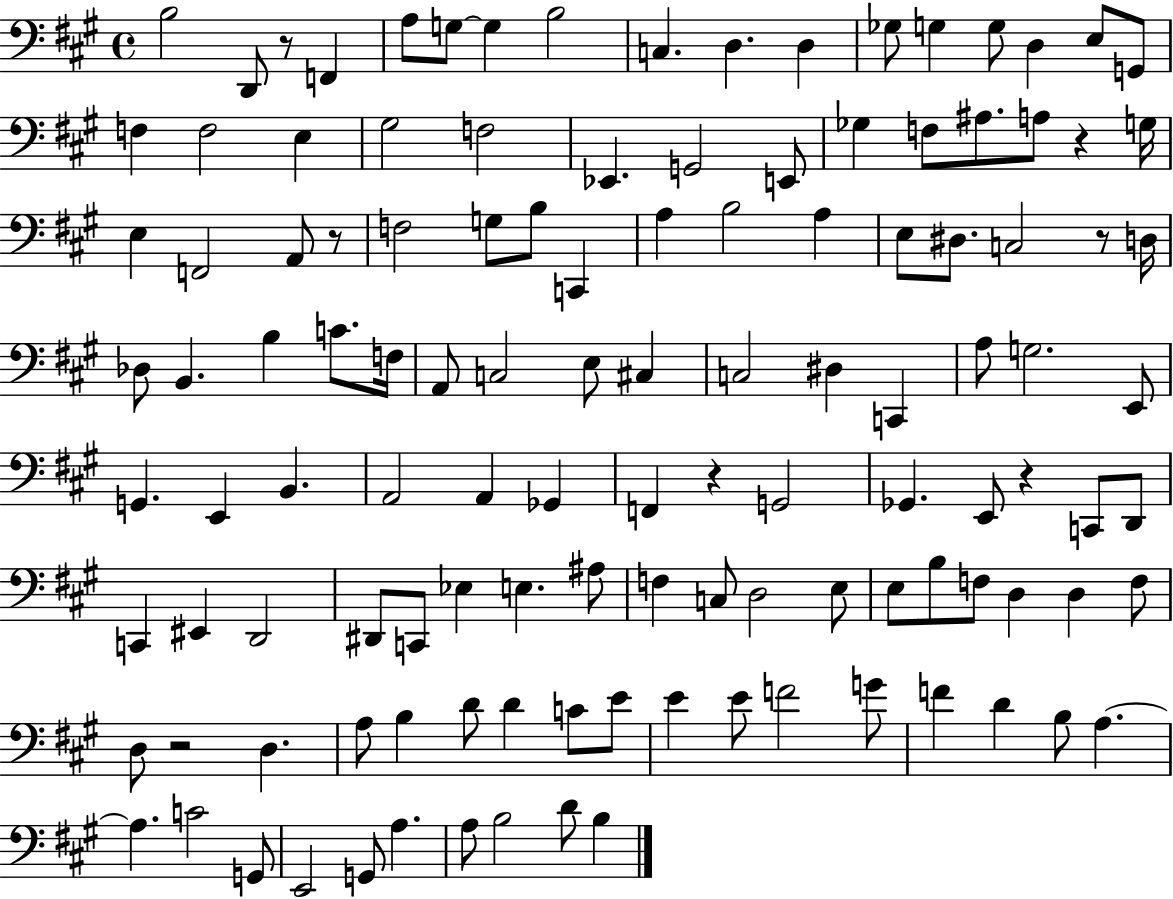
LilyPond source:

{
  \clef bass
  \time 4/4
  \defaultTimeSignature
  \key a \major
  b2 d,8 r8 f,4 | a8 g8~ g4 b2 | c4. d4. d4 | ges8 g4 g8 d4 e8 g,8 | \break f4 f2 e4 | gis2 f2 | ees,4. g,2 e,8 | ges4 f8 ais8. a8 r4 g16 | \break e4 f,2 a,8 r8 | f2 g8 b8 c,4 | a4 b2 a4 | e8 dis8. c2 r8 d16 | \break des8 b,4. b4 c'8. f16 | a,8 c2 e8 cis4 | c2 dis4 c,4 | a8 g2. e,8 | \break g,4. e,4 b,4. | a,2 a,4 ges,4 | f,4 r4 g,2 | ges,4. e,8 r4 c,8 d,8 | \break c,4 eis,4 d,2 | dis,8 c,8 ees4 e4. ais8 | f4 c8 d2 e8 | e8 b8 f8 d4 d4 f8 | \break d8 r2 d4. | a8 b4 d'8 d'4 c'8 e'8 | e'4 e'8 f'2 g'8 | f'4 d'4 b8 a4.~ | \break a4. c'2 g,8 | e,2 g,8 a4. | a8 b2 d'8 b4 | \bar "|."
}